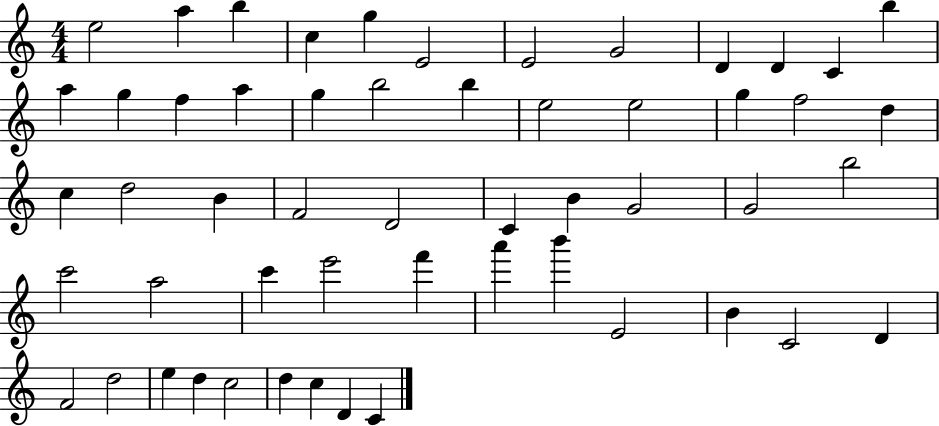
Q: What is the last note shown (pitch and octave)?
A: C4